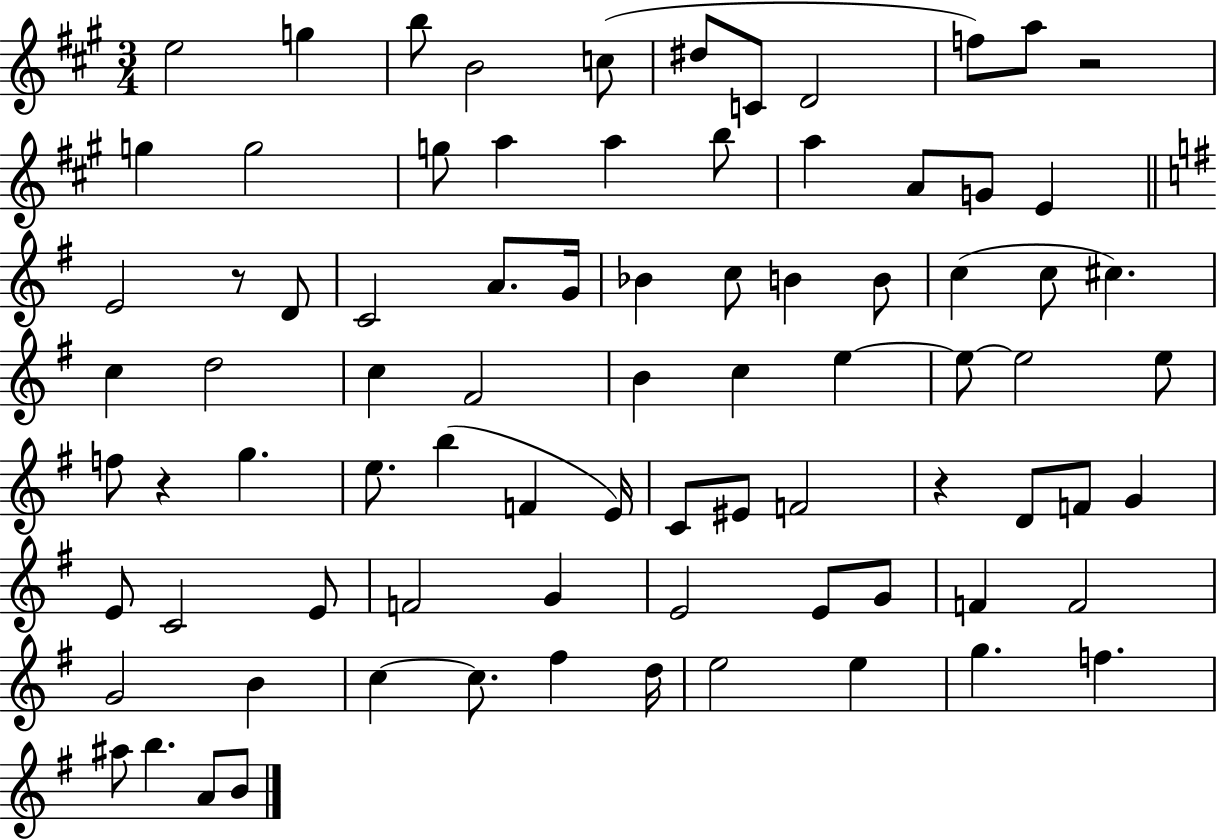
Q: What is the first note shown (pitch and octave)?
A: E5